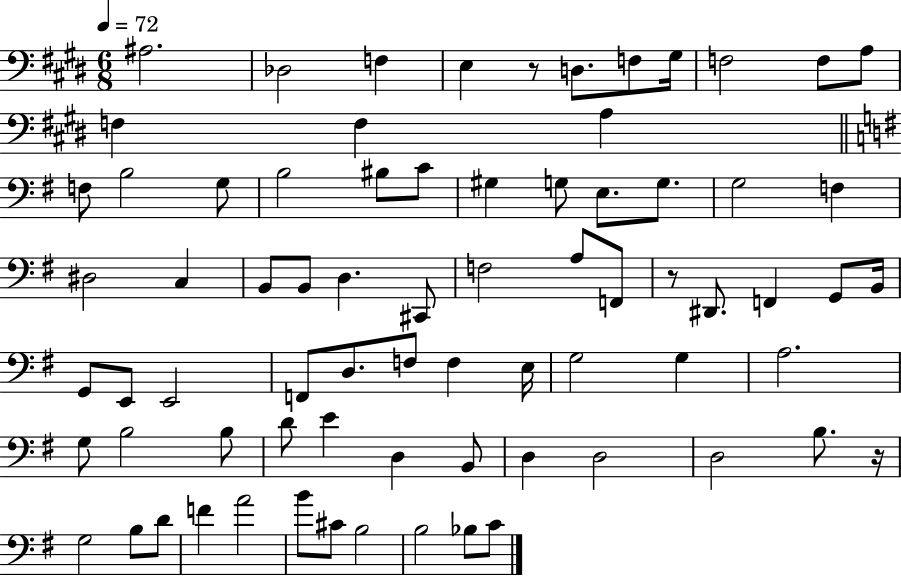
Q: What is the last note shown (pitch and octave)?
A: C4